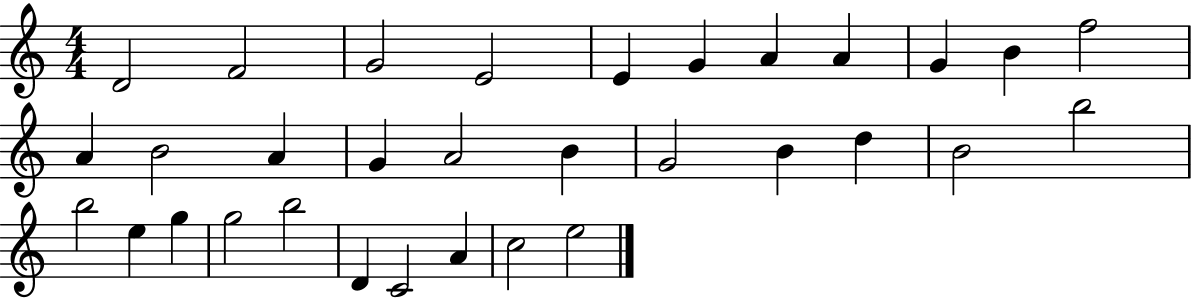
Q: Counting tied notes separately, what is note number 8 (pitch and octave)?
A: A4